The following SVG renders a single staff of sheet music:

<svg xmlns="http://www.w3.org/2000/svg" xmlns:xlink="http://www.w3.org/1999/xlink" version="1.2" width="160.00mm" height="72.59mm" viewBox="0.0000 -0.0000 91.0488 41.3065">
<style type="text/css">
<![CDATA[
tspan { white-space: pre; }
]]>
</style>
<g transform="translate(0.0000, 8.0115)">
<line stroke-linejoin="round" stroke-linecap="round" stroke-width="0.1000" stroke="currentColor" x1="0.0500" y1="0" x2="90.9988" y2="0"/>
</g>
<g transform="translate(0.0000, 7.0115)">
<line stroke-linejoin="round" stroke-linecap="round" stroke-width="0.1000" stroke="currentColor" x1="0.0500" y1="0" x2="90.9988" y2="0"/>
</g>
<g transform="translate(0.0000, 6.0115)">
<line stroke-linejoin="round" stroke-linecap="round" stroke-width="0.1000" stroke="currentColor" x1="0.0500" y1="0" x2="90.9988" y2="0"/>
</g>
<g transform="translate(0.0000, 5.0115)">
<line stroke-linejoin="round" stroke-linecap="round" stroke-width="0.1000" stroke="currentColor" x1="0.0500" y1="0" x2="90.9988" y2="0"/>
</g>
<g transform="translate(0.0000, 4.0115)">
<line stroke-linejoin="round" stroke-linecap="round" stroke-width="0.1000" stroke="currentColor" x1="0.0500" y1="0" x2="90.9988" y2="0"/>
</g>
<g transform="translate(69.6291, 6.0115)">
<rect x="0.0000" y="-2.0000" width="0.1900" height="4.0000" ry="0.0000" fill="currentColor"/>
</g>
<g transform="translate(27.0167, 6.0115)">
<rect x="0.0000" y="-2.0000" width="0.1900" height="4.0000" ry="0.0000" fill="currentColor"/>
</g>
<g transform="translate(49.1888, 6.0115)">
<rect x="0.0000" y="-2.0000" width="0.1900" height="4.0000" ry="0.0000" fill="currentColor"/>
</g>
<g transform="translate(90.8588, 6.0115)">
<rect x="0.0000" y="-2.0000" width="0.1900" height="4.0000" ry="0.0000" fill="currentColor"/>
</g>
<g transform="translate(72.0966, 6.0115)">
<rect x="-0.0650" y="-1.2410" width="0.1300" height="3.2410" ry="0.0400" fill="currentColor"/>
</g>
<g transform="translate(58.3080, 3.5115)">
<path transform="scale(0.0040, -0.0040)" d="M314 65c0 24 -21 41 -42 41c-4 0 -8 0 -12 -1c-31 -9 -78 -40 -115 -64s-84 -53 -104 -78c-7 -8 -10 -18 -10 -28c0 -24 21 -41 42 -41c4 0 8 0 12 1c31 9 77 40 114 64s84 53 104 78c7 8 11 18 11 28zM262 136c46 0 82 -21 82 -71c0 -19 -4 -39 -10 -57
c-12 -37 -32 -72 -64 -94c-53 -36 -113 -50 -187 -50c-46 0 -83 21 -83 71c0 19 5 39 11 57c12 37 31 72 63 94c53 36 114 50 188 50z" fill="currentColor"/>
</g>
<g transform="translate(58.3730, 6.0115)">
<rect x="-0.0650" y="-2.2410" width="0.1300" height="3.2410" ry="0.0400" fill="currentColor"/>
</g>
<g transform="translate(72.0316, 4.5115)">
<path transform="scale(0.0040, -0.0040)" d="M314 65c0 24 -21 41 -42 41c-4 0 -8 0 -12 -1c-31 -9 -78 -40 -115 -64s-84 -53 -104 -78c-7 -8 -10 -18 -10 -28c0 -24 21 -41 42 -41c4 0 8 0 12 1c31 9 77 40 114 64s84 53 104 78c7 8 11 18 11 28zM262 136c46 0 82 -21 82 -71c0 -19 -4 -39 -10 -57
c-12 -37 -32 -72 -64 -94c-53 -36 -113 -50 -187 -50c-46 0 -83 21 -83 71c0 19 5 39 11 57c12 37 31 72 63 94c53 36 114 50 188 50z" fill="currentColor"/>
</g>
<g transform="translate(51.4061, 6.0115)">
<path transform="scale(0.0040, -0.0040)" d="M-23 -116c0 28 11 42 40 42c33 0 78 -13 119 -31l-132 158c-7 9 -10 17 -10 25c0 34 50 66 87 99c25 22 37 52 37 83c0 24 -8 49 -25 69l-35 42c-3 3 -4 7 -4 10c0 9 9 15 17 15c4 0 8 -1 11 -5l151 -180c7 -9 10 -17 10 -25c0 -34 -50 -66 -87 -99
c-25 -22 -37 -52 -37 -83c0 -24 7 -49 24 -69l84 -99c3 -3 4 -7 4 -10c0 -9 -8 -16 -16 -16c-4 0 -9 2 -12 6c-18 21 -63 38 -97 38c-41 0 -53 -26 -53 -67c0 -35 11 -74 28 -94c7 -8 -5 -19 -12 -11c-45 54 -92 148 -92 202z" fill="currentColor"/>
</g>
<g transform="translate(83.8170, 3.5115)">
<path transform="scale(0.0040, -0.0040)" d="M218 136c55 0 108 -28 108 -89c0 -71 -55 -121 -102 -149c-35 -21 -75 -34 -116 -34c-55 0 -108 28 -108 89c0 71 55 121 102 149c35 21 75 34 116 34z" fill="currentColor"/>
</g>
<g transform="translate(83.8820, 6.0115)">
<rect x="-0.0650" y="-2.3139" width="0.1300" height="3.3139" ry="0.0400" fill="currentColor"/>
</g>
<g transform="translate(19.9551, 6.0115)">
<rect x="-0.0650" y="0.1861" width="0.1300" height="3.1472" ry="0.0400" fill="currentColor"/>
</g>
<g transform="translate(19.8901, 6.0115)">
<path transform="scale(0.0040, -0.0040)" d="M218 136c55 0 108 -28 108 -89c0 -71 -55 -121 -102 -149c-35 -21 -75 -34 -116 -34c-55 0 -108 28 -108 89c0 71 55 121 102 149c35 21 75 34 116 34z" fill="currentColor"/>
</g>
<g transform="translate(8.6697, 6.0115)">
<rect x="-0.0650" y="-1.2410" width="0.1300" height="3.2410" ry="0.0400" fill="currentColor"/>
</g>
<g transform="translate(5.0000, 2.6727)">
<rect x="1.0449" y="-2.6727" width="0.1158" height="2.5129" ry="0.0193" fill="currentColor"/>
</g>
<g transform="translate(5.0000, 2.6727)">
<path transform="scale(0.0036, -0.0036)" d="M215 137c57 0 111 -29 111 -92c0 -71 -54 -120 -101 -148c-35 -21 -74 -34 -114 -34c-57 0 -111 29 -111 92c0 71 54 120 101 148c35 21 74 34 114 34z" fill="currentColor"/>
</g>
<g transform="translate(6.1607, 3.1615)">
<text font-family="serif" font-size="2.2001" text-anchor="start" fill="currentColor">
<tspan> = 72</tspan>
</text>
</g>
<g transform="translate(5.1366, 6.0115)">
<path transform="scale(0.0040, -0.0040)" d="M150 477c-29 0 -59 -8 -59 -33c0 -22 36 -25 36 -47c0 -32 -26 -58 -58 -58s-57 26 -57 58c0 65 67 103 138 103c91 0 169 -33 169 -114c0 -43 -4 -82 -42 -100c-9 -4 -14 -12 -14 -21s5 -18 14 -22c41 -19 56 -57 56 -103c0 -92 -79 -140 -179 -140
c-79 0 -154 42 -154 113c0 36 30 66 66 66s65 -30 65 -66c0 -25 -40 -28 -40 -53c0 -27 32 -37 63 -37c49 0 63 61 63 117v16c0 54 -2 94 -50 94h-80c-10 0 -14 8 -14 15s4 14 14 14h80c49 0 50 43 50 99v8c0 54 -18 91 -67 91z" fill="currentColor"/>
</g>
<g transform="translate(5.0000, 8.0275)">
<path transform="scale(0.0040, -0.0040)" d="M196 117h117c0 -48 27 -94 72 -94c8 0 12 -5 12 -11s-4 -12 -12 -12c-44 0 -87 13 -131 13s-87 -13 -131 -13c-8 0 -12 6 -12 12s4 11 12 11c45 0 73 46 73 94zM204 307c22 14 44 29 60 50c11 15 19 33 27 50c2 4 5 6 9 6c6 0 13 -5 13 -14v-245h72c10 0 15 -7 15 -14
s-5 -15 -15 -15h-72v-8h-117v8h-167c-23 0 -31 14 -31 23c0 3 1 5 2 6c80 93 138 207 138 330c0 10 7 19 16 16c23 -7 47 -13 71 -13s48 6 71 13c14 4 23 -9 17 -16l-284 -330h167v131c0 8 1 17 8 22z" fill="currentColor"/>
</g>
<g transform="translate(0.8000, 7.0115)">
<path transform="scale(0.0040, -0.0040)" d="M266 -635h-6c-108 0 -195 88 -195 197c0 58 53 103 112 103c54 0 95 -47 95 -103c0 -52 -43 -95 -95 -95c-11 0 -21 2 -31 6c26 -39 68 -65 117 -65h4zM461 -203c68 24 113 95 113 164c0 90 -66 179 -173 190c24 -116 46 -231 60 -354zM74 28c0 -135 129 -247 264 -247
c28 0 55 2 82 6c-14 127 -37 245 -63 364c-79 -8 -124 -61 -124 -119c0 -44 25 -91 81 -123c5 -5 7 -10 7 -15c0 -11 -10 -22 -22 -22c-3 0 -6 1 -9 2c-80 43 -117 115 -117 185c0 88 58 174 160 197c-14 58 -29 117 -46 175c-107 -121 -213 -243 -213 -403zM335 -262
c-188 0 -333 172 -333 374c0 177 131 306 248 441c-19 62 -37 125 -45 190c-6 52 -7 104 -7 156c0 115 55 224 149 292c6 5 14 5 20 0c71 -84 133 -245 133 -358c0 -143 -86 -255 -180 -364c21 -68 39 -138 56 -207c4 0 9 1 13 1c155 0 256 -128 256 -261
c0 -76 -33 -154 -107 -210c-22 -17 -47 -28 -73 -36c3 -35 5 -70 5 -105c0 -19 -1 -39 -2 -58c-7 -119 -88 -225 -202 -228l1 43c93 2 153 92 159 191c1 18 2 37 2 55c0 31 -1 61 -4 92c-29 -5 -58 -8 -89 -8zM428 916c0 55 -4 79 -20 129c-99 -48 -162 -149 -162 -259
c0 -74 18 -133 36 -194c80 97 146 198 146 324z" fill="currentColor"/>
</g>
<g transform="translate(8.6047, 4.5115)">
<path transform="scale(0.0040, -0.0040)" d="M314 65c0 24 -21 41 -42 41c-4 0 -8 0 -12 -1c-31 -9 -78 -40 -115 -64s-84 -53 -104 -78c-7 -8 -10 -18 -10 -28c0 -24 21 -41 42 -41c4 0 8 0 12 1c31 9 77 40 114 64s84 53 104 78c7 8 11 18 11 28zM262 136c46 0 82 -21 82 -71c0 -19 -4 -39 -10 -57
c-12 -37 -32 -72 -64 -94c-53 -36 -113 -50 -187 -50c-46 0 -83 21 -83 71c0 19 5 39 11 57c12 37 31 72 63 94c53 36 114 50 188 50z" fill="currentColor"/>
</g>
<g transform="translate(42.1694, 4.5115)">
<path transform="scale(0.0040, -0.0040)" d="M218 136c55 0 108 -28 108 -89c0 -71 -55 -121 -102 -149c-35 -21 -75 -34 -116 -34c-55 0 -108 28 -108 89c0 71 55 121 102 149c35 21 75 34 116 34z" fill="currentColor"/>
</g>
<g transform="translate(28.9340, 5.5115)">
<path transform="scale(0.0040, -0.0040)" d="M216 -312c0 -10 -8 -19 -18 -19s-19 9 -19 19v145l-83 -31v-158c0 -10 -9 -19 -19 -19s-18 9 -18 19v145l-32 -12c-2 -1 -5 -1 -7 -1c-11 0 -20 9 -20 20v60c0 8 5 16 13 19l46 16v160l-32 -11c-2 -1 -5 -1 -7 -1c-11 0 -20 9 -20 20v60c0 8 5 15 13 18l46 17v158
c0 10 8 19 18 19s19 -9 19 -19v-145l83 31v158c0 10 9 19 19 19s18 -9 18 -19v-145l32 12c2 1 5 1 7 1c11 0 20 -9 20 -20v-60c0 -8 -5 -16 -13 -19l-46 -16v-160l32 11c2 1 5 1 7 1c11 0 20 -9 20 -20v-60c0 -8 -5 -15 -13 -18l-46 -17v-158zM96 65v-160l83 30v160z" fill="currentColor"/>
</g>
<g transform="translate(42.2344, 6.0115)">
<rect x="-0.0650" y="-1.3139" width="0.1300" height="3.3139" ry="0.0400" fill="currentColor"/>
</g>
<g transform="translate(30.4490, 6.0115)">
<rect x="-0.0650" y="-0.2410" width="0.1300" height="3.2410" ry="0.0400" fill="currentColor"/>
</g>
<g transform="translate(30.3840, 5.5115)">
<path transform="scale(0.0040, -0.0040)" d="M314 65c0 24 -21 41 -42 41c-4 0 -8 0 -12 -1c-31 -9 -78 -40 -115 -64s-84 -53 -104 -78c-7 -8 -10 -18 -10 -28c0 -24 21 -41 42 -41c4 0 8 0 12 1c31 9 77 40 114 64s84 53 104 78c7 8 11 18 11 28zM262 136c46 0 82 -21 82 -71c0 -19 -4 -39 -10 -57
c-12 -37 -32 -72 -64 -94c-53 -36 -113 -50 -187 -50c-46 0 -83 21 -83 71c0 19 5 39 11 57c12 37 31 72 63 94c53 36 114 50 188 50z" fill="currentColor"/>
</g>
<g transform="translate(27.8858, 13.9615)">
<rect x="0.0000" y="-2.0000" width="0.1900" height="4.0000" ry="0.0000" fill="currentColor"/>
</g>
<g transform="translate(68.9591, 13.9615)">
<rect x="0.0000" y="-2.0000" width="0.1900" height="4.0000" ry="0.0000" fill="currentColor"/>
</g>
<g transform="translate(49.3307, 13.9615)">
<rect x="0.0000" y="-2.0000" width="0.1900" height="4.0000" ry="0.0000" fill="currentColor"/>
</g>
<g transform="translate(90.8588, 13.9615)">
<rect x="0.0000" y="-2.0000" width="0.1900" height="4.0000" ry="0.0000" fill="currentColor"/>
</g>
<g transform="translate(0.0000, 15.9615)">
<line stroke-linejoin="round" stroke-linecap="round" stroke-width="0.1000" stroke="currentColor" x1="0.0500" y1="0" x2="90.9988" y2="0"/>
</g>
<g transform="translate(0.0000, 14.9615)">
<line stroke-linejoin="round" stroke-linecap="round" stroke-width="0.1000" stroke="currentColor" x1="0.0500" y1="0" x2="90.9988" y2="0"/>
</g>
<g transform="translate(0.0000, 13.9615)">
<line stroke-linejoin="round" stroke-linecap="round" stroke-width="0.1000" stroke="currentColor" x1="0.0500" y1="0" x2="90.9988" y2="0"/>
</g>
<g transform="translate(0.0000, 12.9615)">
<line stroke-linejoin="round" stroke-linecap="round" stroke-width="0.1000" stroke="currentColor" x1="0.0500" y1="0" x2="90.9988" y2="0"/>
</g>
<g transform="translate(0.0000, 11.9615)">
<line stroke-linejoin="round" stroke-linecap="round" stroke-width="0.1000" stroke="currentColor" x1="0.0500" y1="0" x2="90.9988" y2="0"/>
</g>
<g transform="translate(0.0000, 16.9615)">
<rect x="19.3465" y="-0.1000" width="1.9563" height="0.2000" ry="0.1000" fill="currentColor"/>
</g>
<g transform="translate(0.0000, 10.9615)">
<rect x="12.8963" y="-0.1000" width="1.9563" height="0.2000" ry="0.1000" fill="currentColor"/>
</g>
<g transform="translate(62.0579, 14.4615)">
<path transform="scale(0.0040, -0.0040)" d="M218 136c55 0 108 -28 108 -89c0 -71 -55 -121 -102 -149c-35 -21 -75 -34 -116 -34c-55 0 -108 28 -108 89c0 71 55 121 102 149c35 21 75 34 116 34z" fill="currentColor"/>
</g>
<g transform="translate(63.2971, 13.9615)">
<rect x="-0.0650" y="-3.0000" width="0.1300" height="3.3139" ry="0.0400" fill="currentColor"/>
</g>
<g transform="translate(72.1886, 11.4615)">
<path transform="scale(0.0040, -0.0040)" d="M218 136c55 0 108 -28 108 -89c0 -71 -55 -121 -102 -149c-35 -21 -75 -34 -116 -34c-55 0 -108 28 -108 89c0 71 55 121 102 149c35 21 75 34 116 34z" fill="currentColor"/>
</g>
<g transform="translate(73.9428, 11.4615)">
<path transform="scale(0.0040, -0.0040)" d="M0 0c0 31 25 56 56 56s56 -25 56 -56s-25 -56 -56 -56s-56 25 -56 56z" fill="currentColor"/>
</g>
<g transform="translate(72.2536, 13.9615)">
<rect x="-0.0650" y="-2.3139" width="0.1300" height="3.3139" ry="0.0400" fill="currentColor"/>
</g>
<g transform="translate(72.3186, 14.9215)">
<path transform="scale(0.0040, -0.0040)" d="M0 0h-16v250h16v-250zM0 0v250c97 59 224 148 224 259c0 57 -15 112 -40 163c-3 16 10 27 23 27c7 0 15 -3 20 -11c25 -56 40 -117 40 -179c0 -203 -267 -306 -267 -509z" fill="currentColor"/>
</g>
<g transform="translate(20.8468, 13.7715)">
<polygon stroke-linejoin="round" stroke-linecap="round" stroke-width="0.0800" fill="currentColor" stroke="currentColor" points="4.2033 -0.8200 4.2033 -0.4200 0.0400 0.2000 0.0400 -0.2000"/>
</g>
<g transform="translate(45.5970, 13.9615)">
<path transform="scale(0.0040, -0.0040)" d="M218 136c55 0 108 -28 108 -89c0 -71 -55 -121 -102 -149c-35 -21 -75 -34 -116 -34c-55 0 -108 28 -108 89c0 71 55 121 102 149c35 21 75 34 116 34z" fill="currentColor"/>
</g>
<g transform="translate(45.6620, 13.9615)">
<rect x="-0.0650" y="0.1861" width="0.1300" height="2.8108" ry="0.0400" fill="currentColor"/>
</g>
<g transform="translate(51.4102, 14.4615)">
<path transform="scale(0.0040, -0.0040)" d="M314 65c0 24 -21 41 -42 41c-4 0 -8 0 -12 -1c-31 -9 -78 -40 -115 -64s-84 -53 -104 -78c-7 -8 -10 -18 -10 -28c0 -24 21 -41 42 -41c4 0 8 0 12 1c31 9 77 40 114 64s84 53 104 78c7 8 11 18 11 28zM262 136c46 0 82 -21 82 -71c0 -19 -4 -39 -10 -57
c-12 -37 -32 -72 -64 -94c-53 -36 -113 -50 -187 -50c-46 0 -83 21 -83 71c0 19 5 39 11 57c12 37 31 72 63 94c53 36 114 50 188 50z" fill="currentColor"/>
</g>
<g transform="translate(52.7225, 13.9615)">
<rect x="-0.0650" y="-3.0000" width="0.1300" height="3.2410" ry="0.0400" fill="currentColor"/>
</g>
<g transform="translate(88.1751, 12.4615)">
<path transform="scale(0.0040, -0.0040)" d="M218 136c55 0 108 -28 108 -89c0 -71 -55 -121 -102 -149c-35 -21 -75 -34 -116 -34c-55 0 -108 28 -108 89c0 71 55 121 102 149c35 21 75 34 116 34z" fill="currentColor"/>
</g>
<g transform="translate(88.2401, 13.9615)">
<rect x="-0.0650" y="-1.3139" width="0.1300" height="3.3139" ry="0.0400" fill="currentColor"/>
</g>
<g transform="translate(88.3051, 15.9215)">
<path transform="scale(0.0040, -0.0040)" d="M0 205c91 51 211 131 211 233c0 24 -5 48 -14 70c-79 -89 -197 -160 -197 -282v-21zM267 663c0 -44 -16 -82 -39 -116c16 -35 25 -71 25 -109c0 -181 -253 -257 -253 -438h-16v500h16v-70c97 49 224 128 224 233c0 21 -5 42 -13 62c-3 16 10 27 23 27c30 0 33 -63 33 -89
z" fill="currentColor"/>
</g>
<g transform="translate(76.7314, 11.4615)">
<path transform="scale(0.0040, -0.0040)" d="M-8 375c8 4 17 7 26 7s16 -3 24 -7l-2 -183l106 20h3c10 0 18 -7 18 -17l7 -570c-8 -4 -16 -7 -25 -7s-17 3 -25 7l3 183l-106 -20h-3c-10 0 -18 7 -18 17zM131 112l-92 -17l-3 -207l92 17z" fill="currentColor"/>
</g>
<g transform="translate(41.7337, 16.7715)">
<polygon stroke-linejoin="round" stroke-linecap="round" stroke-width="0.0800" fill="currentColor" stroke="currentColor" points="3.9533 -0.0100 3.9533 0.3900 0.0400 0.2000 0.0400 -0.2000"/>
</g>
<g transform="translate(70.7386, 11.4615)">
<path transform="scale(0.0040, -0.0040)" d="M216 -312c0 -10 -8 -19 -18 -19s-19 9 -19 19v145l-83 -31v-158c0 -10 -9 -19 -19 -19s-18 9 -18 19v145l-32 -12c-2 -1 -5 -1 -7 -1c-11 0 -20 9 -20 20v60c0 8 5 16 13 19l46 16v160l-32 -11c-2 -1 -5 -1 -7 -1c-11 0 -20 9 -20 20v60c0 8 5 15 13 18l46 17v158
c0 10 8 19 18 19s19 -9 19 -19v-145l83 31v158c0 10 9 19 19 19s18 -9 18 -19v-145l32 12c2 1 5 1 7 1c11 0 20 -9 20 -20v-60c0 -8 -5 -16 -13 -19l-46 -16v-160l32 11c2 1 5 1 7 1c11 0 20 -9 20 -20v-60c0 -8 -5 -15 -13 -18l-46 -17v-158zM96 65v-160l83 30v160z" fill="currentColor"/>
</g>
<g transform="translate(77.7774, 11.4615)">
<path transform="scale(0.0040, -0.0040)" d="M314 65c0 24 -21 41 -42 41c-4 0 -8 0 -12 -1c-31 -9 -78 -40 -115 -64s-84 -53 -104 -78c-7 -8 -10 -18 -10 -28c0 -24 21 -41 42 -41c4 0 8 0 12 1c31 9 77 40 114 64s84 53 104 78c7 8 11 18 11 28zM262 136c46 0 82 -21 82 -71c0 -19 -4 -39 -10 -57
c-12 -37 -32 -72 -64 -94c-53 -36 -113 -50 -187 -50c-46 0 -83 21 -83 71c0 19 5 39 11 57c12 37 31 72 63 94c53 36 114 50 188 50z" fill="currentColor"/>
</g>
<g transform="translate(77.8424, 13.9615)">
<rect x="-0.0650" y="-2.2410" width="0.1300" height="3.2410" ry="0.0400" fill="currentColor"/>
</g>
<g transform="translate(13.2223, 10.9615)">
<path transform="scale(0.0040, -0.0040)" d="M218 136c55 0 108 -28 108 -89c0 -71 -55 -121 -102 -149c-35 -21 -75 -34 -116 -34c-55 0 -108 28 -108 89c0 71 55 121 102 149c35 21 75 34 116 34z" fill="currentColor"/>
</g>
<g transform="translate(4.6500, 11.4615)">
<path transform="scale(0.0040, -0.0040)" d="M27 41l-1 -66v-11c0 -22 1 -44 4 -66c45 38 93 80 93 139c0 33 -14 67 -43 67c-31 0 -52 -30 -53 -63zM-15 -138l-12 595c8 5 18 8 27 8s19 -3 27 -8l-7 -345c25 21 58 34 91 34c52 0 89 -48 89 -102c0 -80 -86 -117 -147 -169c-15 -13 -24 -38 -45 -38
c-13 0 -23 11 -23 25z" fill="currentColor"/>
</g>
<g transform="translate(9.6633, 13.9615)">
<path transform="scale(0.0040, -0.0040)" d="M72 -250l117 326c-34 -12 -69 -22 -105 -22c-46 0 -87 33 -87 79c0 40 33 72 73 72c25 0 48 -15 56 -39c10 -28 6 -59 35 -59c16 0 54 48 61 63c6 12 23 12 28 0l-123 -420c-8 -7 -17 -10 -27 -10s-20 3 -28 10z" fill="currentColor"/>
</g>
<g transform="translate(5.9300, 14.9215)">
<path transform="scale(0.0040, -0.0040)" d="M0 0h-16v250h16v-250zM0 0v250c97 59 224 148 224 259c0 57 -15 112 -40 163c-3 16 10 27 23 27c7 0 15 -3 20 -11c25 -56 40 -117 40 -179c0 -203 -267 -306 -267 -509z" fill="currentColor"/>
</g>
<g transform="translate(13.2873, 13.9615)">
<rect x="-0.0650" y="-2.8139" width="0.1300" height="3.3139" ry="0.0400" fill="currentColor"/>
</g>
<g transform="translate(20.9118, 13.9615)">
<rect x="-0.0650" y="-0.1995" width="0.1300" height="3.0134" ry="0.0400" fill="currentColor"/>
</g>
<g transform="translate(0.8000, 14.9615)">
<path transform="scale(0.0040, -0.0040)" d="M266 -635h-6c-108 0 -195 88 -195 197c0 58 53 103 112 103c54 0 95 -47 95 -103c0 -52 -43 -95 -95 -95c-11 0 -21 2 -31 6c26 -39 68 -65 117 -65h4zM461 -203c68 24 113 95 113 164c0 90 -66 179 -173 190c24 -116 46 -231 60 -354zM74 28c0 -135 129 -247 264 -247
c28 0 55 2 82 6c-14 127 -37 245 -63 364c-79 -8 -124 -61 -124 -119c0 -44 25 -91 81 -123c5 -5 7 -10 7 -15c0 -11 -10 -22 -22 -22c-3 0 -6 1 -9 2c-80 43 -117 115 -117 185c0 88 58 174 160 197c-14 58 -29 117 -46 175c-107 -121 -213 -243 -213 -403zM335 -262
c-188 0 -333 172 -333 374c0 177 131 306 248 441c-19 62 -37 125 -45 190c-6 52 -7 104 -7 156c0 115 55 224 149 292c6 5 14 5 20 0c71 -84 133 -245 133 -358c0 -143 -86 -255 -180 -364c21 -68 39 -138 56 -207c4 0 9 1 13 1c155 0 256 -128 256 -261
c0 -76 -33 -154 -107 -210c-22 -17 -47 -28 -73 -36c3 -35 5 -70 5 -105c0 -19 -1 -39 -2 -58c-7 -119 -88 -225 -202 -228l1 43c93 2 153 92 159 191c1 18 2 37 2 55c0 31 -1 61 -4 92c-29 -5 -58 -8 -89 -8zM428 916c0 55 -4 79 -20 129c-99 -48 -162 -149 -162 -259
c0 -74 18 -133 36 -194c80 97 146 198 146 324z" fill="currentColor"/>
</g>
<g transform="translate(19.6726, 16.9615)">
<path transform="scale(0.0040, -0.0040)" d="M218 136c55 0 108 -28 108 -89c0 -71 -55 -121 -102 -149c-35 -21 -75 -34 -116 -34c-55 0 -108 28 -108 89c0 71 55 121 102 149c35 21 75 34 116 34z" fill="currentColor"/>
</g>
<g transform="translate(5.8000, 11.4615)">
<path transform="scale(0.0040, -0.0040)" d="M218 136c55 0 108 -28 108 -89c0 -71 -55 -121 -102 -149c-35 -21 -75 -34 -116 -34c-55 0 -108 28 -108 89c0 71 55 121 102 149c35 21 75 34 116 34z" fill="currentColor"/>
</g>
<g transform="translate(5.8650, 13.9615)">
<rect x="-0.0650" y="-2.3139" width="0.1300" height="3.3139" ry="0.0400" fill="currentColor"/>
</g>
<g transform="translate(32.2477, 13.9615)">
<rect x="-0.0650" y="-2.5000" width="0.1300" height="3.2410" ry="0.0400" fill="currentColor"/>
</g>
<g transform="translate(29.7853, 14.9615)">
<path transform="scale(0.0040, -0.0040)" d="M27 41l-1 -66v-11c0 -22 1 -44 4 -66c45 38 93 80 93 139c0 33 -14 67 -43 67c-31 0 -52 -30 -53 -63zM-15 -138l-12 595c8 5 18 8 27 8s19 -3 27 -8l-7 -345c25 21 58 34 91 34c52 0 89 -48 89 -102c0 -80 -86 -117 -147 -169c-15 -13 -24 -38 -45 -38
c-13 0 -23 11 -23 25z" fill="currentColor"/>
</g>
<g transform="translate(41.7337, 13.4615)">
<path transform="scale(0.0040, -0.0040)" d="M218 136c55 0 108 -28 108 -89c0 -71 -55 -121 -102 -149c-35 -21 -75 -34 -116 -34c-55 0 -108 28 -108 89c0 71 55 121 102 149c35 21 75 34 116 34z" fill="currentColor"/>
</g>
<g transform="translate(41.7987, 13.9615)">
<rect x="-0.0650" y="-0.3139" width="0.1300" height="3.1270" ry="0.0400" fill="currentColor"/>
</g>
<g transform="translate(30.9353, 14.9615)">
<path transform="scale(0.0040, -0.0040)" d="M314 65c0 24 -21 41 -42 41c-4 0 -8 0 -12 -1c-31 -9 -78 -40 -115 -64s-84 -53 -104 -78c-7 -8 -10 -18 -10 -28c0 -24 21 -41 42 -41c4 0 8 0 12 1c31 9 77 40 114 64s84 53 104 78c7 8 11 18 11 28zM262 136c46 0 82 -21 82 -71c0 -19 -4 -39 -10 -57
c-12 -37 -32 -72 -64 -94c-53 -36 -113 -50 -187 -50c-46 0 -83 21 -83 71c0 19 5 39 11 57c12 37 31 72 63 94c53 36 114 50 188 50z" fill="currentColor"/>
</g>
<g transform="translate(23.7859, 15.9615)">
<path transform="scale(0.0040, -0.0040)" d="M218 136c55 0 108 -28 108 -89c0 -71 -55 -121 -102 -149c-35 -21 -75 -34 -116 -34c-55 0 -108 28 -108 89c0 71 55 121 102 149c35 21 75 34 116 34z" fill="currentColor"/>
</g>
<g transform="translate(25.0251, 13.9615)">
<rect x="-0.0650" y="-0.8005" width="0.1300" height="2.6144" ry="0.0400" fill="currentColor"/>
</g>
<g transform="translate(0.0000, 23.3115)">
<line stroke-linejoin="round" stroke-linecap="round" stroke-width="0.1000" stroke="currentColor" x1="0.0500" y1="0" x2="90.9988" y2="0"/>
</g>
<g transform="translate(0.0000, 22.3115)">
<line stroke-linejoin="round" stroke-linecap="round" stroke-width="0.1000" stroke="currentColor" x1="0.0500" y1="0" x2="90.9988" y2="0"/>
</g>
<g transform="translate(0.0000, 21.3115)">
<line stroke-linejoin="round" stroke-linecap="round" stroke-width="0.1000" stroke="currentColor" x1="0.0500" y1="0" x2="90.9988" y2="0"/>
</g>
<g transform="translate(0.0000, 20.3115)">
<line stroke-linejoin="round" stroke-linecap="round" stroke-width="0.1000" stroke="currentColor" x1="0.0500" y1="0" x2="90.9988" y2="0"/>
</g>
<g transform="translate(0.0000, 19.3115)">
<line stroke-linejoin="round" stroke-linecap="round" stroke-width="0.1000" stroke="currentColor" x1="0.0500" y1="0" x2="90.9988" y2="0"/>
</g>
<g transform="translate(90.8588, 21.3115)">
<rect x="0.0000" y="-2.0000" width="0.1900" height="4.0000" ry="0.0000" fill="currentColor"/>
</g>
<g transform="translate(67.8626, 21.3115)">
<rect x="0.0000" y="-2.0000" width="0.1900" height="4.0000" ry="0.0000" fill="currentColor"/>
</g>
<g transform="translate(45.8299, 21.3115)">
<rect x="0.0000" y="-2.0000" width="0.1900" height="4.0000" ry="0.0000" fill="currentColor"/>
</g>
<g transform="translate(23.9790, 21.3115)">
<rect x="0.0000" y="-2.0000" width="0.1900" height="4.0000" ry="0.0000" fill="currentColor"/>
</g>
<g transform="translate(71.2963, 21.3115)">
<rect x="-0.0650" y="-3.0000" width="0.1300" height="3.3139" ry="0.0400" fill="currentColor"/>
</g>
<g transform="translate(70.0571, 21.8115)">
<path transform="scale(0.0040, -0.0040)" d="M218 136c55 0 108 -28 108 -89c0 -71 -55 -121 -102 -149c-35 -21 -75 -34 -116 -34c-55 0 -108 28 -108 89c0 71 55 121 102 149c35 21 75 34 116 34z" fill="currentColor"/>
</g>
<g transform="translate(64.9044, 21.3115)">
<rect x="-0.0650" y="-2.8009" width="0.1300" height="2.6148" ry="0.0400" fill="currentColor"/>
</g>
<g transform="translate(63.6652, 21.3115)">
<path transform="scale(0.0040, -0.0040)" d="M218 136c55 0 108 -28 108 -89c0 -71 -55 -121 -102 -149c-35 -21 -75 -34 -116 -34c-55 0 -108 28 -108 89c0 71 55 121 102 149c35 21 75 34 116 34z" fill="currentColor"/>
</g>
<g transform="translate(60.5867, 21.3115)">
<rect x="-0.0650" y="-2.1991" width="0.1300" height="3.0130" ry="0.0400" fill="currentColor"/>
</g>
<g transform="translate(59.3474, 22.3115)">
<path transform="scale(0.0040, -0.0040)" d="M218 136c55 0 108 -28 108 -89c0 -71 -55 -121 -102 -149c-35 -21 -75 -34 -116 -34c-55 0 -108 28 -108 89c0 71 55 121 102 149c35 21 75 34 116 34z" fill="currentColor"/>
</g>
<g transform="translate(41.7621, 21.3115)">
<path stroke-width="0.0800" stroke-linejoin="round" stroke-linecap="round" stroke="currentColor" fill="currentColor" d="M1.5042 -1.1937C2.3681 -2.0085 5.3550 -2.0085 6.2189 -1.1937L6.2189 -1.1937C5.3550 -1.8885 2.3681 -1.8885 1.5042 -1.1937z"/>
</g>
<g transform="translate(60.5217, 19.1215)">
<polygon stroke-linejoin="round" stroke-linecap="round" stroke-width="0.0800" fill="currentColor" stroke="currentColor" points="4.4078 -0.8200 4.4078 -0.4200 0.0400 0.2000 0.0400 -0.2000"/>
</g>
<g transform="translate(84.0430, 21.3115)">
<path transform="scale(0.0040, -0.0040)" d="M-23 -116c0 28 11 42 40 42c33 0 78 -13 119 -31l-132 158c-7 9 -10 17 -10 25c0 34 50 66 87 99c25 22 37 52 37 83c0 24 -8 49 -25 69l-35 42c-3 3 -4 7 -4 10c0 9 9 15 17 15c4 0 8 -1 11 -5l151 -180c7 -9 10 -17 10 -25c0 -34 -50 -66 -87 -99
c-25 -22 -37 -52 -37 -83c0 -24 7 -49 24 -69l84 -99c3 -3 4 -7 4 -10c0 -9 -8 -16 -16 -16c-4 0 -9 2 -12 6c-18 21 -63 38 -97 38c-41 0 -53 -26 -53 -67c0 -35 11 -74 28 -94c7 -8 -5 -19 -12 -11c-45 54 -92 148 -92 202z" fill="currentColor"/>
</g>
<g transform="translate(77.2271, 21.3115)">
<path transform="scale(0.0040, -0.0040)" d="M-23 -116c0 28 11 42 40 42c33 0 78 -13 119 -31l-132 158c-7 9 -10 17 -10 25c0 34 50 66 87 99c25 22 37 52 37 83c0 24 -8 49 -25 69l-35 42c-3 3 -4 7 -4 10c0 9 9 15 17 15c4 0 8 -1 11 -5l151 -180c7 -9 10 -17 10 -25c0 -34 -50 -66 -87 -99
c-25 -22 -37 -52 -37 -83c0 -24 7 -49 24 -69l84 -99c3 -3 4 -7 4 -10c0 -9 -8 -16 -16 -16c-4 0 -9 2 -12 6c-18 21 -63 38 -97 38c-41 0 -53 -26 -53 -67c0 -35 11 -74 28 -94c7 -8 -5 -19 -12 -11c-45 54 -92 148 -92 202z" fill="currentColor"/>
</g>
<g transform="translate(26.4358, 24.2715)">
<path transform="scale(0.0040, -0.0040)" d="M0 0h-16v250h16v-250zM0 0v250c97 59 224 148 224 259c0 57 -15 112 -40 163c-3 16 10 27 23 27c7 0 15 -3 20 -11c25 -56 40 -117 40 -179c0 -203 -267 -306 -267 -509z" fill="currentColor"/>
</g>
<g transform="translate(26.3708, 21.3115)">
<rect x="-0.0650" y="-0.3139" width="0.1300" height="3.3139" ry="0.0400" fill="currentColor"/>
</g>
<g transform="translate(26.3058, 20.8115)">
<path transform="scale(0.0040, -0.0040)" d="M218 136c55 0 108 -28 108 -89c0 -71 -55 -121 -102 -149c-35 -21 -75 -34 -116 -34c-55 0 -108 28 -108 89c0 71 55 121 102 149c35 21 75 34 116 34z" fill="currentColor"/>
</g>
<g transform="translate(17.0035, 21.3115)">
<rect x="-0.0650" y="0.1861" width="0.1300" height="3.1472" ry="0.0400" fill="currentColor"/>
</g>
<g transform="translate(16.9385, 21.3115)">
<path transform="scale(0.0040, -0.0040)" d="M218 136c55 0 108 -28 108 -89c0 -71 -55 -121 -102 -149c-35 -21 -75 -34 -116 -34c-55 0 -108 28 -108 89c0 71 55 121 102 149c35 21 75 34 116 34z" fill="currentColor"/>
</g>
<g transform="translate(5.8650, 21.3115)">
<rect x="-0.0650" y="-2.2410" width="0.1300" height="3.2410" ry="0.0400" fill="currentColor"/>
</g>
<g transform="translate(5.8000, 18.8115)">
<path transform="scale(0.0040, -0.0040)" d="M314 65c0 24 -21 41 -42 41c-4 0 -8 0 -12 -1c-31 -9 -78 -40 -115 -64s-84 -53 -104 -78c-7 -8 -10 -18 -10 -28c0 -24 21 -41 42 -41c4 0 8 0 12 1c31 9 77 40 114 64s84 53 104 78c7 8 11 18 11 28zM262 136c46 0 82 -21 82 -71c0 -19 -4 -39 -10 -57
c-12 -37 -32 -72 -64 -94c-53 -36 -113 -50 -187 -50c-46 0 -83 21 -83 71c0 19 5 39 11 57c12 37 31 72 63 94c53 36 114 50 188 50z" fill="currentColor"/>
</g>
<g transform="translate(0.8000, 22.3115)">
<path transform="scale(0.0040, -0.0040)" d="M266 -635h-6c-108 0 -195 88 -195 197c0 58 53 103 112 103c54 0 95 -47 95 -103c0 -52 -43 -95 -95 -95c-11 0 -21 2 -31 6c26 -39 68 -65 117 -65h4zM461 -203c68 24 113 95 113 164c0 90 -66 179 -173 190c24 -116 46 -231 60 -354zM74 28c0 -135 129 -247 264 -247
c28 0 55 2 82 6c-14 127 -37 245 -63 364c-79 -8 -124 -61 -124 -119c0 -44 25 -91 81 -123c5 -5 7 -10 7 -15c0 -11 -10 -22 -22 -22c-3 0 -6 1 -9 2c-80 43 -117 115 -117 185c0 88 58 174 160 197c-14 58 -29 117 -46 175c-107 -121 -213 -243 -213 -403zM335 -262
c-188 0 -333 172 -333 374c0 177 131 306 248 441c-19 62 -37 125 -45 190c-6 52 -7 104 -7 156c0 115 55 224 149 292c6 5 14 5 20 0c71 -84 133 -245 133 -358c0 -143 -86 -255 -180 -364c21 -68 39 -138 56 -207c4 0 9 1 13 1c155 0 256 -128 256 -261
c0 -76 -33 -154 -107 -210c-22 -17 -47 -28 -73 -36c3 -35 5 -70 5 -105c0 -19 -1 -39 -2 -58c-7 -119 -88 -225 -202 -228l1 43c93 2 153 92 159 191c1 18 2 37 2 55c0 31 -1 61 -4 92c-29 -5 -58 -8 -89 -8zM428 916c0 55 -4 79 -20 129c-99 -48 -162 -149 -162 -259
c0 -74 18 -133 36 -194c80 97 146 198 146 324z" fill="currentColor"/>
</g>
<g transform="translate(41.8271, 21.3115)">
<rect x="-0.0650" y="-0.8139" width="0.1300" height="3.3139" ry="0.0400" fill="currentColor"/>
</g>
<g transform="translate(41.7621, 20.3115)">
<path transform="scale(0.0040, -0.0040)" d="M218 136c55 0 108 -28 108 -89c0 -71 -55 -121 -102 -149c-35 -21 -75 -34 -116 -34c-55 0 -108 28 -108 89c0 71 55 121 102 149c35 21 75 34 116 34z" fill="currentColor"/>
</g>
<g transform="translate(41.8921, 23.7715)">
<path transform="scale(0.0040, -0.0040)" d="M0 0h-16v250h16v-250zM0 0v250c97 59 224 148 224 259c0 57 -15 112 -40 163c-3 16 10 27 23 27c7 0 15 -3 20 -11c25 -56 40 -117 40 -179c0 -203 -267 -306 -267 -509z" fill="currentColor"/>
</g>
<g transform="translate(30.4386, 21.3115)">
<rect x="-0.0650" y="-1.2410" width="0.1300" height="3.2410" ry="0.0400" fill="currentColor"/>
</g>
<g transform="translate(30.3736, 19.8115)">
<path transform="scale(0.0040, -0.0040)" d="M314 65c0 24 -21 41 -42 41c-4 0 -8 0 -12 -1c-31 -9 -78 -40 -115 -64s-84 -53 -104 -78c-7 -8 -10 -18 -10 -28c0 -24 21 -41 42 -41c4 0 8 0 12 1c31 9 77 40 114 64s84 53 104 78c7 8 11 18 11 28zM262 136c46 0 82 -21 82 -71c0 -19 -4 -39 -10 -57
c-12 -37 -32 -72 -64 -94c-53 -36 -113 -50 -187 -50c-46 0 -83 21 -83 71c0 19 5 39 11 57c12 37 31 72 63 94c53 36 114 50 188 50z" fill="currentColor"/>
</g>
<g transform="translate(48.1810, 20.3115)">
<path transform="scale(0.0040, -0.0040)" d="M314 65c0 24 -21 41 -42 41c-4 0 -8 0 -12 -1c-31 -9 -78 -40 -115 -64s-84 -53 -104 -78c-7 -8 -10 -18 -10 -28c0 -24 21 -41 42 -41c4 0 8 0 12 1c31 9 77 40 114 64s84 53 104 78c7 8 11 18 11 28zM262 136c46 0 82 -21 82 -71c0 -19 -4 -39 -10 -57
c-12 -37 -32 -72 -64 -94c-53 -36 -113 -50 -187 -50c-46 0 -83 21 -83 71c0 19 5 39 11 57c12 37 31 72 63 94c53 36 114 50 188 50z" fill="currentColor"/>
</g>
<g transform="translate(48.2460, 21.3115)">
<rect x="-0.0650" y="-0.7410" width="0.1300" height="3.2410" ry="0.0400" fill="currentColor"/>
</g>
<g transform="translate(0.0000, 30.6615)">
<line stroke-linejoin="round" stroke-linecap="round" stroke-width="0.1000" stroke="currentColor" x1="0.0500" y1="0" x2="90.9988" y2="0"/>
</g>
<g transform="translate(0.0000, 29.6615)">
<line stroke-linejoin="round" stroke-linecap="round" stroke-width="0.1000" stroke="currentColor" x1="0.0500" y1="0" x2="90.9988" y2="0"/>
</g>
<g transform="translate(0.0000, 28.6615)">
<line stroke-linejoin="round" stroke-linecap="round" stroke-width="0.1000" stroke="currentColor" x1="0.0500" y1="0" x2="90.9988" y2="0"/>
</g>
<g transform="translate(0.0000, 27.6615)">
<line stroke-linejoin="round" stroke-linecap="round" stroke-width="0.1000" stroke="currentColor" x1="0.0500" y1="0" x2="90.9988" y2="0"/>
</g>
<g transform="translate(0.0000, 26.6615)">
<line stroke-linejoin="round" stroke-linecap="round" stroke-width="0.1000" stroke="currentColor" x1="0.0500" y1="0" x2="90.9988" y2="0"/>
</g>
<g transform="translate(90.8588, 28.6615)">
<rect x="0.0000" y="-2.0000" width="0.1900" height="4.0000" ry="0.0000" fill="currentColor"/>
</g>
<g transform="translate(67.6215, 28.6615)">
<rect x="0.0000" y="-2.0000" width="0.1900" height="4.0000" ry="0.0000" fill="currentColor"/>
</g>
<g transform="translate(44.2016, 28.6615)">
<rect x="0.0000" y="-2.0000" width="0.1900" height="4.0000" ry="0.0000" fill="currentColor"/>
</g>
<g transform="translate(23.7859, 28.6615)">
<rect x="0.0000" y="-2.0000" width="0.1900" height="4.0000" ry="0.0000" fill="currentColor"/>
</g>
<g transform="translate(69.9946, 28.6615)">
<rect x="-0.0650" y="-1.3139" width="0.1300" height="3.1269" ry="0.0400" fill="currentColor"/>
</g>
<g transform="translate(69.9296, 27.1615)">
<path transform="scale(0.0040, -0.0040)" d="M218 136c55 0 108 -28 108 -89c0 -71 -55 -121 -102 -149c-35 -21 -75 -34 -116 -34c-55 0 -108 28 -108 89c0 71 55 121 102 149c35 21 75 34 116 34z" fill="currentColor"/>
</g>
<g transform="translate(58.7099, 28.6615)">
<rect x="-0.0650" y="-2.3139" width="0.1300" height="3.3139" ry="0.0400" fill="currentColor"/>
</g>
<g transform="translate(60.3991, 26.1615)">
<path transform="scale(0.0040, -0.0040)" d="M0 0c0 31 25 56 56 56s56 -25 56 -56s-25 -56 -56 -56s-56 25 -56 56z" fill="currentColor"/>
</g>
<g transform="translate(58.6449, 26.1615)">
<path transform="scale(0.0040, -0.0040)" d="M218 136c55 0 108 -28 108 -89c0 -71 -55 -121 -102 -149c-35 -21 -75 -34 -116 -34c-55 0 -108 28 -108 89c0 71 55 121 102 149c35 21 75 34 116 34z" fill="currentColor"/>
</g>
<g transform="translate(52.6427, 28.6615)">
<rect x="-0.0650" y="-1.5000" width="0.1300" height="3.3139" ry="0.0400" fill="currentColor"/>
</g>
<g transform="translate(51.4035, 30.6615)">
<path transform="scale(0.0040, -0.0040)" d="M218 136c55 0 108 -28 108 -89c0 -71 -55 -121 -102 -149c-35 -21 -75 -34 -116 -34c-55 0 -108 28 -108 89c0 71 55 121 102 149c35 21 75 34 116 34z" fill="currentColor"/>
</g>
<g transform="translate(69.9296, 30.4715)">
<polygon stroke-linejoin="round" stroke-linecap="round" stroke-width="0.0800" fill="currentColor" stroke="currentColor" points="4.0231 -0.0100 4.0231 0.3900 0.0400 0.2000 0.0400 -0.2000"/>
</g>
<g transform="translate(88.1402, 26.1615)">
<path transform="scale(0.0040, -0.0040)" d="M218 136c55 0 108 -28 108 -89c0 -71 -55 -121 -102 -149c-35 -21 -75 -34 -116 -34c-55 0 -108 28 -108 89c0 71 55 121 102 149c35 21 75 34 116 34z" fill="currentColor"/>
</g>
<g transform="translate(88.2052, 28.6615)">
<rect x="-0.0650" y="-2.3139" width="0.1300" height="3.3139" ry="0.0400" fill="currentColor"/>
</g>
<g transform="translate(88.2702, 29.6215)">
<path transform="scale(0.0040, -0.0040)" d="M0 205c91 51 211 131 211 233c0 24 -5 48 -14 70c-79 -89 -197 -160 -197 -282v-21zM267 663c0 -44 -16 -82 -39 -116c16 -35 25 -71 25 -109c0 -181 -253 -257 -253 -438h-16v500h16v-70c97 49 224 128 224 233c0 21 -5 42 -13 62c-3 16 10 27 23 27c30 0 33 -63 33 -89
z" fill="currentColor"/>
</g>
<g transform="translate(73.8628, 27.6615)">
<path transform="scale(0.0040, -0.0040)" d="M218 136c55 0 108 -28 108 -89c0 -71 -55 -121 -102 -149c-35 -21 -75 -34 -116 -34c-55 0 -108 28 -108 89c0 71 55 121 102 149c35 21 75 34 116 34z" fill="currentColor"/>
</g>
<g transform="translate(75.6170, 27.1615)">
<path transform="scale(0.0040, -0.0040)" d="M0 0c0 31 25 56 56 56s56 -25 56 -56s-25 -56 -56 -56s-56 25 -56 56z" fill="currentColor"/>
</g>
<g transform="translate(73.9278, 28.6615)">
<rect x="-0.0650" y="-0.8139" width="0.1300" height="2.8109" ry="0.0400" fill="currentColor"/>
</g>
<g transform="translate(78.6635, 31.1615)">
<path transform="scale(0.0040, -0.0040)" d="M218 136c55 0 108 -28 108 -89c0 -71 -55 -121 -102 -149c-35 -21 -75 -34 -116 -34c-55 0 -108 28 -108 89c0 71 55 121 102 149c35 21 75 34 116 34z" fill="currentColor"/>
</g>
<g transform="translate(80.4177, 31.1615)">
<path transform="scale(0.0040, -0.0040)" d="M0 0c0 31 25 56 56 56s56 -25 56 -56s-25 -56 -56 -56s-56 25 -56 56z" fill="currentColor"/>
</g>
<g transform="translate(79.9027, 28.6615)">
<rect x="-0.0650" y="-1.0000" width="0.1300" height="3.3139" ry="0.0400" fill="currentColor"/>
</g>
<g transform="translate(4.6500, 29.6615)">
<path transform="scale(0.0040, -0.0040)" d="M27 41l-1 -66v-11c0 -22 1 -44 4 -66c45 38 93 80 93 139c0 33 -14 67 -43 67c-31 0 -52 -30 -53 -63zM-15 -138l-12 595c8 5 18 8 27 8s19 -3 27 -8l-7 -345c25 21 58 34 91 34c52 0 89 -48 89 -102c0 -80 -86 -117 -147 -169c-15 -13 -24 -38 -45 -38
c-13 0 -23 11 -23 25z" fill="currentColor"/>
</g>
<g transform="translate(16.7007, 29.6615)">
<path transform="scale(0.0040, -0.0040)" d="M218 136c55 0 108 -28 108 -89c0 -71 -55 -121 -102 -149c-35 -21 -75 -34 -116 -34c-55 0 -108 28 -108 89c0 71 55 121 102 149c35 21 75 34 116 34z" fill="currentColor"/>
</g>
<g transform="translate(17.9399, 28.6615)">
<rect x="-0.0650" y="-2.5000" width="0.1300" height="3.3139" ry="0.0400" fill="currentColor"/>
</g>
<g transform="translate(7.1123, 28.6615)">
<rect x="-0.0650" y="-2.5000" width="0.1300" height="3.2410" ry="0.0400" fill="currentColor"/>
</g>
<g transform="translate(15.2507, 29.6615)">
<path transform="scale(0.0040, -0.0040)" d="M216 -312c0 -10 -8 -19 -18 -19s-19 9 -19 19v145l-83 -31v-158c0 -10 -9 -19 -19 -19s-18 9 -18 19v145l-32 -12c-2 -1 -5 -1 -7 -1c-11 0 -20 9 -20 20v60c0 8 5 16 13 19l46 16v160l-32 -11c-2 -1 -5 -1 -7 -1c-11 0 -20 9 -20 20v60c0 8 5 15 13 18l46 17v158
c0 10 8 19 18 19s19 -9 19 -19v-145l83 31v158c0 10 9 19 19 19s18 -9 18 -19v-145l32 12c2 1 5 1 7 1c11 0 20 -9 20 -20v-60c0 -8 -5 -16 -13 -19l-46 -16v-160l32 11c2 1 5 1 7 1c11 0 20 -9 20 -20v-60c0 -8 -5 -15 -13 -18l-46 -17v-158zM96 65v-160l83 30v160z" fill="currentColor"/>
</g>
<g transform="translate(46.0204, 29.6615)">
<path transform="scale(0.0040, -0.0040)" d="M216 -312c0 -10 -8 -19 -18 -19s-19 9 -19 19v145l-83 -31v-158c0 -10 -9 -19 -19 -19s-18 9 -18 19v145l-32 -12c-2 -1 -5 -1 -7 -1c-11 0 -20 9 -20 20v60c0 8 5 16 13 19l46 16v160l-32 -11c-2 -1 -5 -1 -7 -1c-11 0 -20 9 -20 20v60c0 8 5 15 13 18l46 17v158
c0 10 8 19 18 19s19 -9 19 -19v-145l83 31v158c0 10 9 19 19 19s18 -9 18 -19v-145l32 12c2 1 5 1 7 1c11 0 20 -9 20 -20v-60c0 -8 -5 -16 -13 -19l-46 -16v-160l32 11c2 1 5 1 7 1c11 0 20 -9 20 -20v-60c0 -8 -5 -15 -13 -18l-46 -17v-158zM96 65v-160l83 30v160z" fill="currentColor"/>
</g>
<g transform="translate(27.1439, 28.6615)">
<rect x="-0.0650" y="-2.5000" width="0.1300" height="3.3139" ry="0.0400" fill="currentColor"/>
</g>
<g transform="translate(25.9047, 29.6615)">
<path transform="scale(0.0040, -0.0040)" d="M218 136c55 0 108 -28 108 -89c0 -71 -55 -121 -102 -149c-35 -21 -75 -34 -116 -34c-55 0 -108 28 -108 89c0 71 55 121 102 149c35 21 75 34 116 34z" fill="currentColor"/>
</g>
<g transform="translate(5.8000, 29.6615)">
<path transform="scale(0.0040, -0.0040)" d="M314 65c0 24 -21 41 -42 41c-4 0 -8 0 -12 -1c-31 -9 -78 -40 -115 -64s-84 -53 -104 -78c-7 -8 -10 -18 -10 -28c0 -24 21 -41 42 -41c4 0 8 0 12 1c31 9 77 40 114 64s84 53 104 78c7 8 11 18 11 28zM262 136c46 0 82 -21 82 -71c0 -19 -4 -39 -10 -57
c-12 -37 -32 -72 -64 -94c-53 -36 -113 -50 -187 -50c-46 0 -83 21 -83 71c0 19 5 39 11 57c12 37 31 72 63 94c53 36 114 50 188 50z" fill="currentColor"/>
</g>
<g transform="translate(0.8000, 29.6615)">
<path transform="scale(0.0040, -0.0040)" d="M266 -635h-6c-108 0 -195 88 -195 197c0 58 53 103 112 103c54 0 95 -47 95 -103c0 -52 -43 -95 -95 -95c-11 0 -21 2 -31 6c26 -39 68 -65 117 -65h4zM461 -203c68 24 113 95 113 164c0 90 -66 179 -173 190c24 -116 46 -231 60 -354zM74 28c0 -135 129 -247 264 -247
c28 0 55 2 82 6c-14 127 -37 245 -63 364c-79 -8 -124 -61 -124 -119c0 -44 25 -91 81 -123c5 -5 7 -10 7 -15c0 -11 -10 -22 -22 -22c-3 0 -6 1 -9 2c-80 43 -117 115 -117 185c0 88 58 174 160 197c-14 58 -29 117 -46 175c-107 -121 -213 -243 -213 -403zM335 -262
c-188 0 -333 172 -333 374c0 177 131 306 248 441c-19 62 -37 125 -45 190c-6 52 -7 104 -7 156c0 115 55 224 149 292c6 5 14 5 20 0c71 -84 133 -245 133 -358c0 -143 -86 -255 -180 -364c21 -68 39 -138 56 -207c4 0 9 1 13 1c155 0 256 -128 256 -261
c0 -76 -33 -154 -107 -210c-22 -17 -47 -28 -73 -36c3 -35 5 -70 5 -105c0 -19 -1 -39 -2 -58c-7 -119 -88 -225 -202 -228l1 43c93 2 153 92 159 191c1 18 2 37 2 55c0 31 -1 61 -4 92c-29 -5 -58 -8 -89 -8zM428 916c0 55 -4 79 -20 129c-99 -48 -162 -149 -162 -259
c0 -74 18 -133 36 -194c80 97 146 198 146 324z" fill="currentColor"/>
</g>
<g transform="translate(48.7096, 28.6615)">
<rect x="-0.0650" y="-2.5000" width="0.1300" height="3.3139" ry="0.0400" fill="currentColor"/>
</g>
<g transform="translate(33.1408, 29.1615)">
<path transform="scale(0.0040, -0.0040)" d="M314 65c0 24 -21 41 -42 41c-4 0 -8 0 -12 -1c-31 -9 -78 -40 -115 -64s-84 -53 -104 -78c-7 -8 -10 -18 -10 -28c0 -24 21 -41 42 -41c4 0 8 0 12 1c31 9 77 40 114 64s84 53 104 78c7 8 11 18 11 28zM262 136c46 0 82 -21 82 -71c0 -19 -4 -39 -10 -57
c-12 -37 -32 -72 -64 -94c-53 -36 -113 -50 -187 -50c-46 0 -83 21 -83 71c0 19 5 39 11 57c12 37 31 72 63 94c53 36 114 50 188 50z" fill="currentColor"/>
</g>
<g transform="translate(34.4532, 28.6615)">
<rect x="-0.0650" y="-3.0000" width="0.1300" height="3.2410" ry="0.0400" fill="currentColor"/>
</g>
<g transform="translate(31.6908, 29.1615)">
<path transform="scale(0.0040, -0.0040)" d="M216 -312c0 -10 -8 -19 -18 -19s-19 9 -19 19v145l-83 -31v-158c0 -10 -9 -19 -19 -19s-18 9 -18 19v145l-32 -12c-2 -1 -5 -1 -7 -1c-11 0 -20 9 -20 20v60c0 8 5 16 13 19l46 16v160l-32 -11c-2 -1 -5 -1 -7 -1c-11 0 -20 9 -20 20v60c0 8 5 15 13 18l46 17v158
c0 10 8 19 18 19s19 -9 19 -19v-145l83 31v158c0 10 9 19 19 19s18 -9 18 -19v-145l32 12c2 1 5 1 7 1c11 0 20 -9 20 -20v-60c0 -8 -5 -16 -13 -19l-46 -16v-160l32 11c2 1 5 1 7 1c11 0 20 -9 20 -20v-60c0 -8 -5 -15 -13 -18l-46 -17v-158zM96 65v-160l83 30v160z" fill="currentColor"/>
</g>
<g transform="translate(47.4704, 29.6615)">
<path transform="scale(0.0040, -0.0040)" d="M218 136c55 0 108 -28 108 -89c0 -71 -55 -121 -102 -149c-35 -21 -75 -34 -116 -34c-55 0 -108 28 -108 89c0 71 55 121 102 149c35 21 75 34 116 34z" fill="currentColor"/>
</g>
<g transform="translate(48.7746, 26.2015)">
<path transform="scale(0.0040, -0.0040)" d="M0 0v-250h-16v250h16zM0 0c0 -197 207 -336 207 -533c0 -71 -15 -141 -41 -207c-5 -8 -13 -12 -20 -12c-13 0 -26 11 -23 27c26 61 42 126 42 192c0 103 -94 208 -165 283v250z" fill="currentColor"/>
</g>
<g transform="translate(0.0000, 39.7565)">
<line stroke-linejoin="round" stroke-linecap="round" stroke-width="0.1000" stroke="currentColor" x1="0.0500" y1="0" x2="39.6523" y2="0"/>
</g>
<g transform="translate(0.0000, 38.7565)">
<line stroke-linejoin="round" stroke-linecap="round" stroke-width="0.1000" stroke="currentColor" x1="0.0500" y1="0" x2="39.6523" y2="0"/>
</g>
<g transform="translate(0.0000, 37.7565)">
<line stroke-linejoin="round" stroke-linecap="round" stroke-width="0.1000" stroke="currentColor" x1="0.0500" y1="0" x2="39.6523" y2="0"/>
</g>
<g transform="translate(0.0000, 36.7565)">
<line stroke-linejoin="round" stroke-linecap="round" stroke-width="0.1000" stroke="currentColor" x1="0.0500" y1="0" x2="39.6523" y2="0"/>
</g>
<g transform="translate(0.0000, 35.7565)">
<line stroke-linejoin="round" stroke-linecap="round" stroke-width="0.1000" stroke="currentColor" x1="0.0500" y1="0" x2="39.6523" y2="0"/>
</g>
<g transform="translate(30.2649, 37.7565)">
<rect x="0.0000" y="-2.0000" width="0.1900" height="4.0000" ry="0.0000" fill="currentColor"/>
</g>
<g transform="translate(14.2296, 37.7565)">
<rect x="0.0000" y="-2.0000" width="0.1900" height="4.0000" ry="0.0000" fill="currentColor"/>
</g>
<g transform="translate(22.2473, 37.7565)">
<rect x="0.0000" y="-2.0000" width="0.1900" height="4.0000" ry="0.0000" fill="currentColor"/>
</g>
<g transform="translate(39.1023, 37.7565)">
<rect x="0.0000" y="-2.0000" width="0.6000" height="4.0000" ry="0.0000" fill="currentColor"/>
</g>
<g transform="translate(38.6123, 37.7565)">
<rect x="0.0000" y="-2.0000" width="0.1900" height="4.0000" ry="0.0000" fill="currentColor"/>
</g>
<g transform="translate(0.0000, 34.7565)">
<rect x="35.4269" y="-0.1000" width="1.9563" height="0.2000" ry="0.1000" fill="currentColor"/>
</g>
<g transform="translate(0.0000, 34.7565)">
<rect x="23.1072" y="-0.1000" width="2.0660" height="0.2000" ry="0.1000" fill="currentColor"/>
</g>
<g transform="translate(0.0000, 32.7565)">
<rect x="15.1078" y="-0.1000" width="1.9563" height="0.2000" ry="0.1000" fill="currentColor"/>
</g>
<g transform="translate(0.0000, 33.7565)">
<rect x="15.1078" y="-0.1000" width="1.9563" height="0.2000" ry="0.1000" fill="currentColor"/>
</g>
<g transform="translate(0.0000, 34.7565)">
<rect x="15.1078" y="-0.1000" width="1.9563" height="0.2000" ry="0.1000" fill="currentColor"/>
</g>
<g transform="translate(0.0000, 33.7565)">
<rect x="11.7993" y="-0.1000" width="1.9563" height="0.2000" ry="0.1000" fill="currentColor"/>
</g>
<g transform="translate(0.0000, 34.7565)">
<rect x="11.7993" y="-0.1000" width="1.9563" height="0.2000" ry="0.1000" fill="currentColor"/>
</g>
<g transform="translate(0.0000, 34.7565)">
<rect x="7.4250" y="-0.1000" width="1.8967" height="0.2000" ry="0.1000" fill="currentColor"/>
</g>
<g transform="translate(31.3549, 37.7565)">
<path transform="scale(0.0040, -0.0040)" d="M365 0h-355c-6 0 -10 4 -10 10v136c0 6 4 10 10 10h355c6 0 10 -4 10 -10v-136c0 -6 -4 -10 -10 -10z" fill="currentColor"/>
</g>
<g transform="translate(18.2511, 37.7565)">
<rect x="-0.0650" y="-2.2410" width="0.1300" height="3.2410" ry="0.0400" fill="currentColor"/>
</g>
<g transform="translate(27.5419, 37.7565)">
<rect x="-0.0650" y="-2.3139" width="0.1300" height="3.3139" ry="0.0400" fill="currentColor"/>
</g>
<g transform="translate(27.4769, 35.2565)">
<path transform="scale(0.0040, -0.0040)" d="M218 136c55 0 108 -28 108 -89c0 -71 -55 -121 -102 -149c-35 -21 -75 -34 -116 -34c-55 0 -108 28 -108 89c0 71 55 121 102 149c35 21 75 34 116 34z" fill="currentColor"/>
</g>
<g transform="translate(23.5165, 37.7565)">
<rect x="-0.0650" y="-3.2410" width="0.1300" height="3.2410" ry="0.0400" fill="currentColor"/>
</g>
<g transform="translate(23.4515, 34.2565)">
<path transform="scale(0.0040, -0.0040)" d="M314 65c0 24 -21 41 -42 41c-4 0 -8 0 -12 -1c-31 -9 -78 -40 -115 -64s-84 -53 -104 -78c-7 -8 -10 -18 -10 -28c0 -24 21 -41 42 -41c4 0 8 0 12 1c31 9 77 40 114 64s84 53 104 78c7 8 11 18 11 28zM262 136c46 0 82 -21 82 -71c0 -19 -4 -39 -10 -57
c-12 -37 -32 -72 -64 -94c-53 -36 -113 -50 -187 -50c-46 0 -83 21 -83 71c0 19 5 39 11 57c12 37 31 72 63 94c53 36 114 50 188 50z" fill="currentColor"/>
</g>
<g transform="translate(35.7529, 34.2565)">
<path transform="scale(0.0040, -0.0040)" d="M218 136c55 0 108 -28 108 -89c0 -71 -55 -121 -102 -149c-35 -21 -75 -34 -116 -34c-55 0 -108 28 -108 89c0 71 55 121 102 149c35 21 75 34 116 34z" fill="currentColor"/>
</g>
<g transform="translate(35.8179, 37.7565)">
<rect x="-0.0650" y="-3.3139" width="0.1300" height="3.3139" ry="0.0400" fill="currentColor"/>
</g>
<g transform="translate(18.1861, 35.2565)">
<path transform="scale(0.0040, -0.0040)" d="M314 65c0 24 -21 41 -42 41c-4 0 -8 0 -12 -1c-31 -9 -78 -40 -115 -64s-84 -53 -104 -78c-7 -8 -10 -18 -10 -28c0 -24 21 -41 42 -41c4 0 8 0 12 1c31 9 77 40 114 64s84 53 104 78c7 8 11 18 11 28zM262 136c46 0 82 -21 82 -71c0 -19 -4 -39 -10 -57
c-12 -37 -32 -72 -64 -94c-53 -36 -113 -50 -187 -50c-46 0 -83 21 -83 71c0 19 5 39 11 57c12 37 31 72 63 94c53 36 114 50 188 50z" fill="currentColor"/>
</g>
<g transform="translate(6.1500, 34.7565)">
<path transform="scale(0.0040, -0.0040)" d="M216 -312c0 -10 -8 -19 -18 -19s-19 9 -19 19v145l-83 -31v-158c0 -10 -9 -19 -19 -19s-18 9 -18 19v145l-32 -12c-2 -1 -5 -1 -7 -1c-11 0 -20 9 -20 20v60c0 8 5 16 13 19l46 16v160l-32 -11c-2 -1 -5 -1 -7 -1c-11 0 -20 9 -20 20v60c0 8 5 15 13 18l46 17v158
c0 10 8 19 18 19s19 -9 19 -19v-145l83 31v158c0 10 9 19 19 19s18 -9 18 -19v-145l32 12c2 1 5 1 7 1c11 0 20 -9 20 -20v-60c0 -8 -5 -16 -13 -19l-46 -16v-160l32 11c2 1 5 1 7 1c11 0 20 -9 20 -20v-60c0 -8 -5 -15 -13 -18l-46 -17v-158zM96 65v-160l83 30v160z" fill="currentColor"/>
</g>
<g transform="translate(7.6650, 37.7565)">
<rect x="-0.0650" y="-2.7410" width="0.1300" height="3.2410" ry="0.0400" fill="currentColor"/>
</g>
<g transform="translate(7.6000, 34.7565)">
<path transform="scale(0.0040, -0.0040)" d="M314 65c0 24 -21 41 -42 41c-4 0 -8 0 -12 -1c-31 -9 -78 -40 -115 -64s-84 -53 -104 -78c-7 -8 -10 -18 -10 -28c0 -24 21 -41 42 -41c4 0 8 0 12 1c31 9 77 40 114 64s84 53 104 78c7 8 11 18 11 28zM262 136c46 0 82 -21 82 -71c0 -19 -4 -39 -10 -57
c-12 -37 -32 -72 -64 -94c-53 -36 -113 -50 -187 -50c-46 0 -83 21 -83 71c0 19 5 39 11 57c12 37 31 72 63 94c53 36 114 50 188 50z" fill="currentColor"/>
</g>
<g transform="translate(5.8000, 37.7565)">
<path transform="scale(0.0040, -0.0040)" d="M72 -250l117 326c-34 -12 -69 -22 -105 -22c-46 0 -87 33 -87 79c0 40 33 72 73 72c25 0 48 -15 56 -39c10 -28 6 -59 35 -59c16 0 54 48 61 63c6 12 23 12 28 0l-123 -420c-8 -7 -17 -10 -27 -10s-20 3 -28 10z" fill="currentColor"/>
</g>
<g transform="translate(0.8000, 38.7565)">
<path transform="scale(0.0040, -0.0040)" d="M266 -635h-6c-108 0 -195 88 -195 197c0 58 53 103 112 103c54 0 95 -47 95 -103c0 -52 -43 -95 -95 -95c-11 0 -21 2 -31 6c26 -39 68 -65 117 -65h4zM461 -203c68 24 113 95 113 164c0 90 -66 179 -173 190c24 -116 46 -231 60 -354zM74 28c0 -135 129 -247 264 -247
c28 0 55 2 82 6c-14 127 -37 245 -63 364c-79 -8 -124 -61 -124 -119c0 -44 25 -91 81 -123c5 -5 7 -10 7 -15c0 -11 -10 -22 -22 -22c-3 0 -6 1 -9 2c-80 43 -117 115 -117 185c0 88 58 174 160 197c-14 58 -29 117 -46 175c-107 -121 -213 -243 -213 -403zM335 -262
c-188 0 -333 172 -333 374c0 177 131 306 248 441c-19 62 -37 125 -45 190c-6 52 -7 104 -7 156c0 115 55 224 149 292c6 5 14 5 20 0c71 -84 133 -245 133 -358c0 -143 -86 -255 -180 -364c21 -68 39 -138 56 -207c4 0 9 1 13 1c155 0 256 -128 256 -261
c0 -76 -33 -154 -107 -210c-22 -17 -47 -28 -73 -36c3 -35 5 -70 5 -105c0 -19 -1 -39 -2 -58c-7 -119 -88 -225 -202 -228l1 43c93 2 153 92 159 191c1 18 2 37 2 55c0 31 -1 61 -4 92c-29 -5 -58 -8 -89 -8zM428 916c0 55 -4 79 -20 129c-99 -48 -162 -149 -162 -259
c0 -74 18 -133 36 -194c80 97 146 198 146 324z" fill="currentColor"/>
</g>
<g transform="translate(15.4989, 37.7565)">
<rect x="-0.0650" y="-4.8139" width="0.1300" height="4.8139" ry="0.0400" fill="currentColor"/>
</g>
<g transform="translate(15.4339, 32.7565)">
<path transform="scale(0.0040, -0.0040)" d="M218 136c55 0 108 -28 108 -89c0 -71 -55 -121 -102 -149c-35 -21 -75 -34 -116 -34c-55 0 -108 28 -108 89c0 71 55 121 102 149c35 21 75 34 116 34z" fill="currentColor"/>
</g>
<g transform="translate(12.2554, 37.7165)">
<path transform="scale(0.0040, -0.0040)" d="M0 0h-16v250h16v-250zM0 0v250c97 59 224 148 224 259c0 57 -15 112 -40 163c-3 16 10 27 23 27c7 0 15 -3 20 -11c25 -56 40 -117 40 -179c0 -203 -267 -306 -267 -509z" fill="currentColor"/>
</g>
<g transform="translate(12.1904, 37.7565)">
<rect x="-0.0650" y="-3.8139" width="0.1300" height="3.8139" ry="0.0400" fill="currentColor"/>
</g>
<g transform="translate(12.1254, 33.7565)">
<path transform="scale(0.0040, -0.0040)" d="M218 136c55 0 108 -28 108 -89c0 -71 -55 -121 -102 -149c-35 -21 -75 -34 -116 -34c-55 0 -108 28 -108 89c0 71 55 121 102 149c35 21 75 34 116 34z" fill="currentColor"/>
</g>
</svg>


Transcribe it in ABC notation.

X:1
T:
M:3/4
L:1/8
Q:1/4=72
K:C
e4 B2 | ^c4 e2 | z2 g4 | e4 g2 |
_g z a2 C E | _G4 c B | A4 A2 | ^g3/2 =g4 e/2 |
g4 B2 | c e4 d- | d4 G B | A2 z2 z2 |
_G4 ^G2 | G2 ^A4 | ^G E2 =g3 | e d3/2 D3 g/2 |
z ^a4 c' | e'2 g4 | b4 g2 | z4 b2 |]